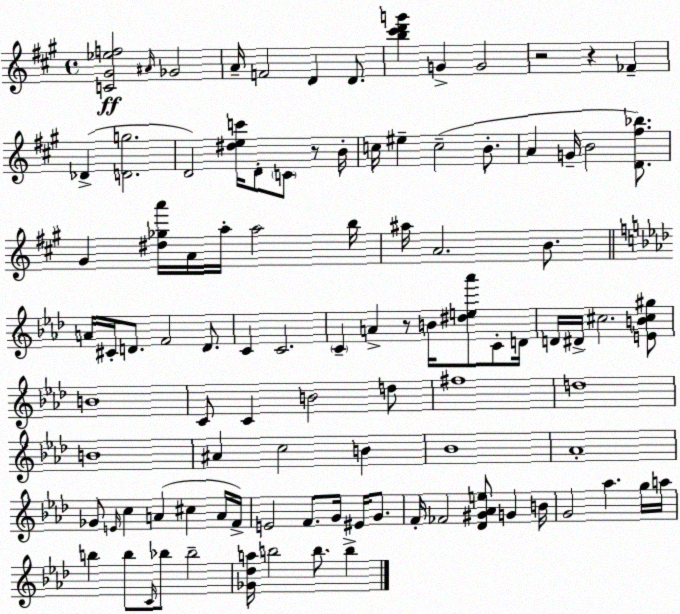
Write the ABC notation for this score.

X:1
T:
M:C
L:1/8
K:A
!ff![=CG_e=f]4 {^A/2} _G4 | !tenuto!A/2 =F4 D2 D3/2 | [bc'd'=g']2 !accent!=G2 =G4 | z4 z2 !tenuto!_F2 |
(!accent!_D2 [=D=g]6 | D4) [^de=c']/2 .=D =C z .B/2 | =c/2 !tenuto!^e2 (!tenuto!=c4 .B3/2 | A2 !tenuto!=G/2 B4 [Df_b]3/2) |
G2 [^d_ga']/2 A/2 .a/2 a4 b/2 | ^a/2 =A6 B3/2 ||
K:Ab
=A/2 .^C/2 =D3/2 F4 =D3/2 | C2 C6 | !tenuto!C2 !accent!=A2 z =B/2 [^d=e_a'] .C =D/2 | =D/2 !accent!^D/2 ^c6 [=E=B^c^g] |
=B8 | C C2 =B4 =d | ^f8 | =d8 |
=B8 | ^A2 c4 =B2 | B8 | .A8 |
_G {=E/2} c2 (=A2 ^c2 =A/2 !accent!F/2) | =E4 F3/2 G/2 ^E/2 G3/2 | .F/2 _F4 [D^GA=e] =G2 =B/2 | G4 a3 g/2 =a/2 |
=b2 =b {C/2} _b !tenuto!_b4 | [_Gd=a]/2 =b4 =b3/2 !accent!=b2 |]